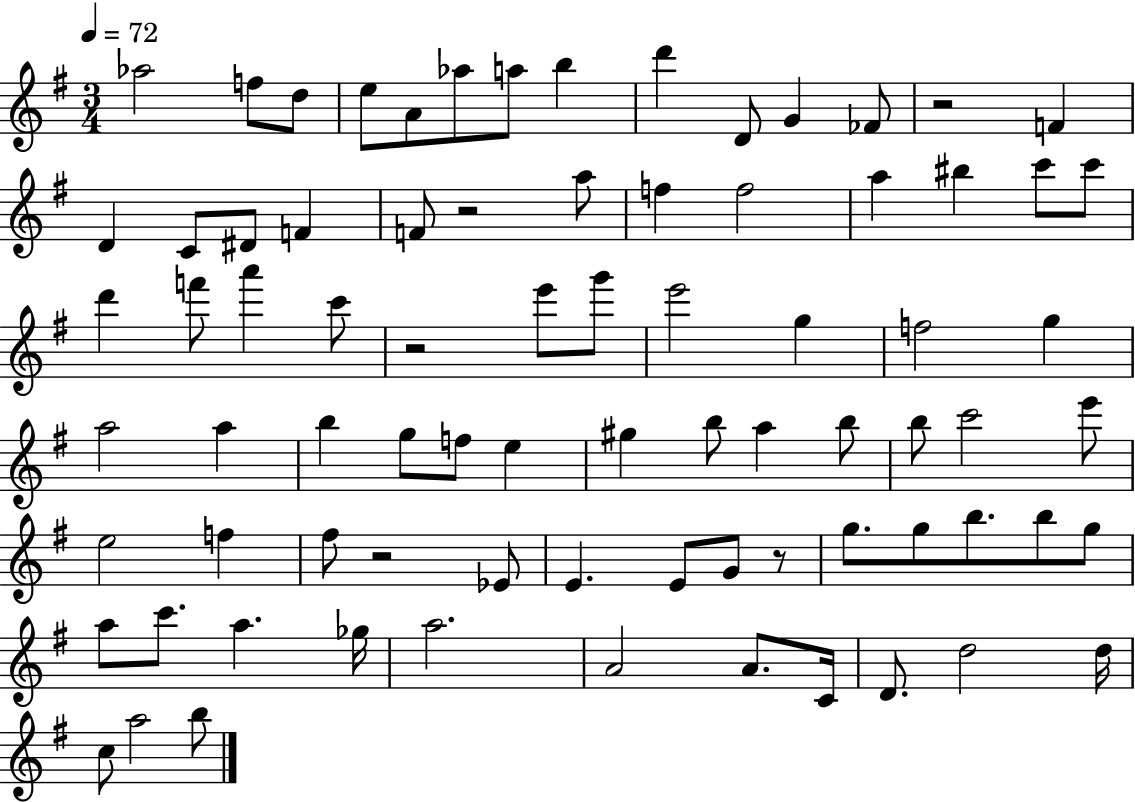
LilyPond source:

{
  \clef treble
  \numericTimeSignature
  \time 3/4
  \key g \major
  \tempo 4 = 72
  aes''2 f''8 d''8 | e''8 a'8 aes''8 a''8 b''4 | d'''4 d'8 g'4 fes'8 | r2 f'4 | \break d'4 c'8 dis'8 f'4 | f'8 r2 a''8 | f''4 f''2 | a''4 bis''4 c'''8 c'''8 | \break d'''4 f'''8 a'''4 c'''8 | r2 e'''8 g'''8 | e'''2 g''4 | f''2 g''4 | \break a''2 a''4 | b''4 g''8 f''8 e''4 | gis''4 b''8 a''4 b''8 | b''8 c'''2 e'''8 | \break e''2 f''4 | fis''8 r2 ees'8 | e'4. e'8 g'8 r8 | g''8. g''8 b''8. b''8 g''8 | \break a''8 c'''8. a''4. ges''16 | a''2. | a'2 a'8. c'16 | d'8. d''2 d''16 | \break c''8 a''2 b''8 | \bar "|."
}